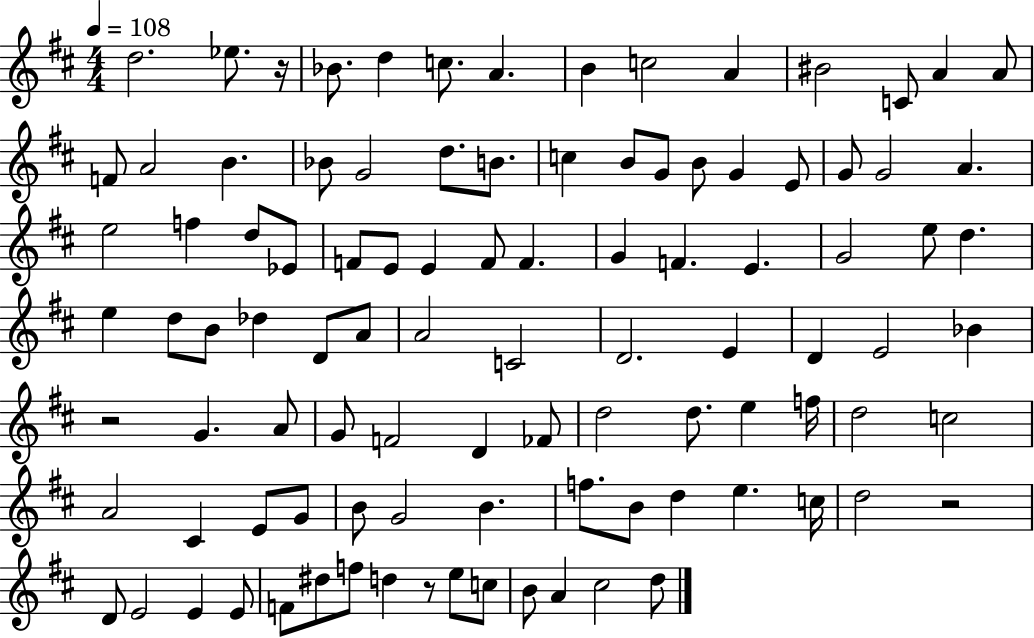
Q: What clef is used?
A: treble